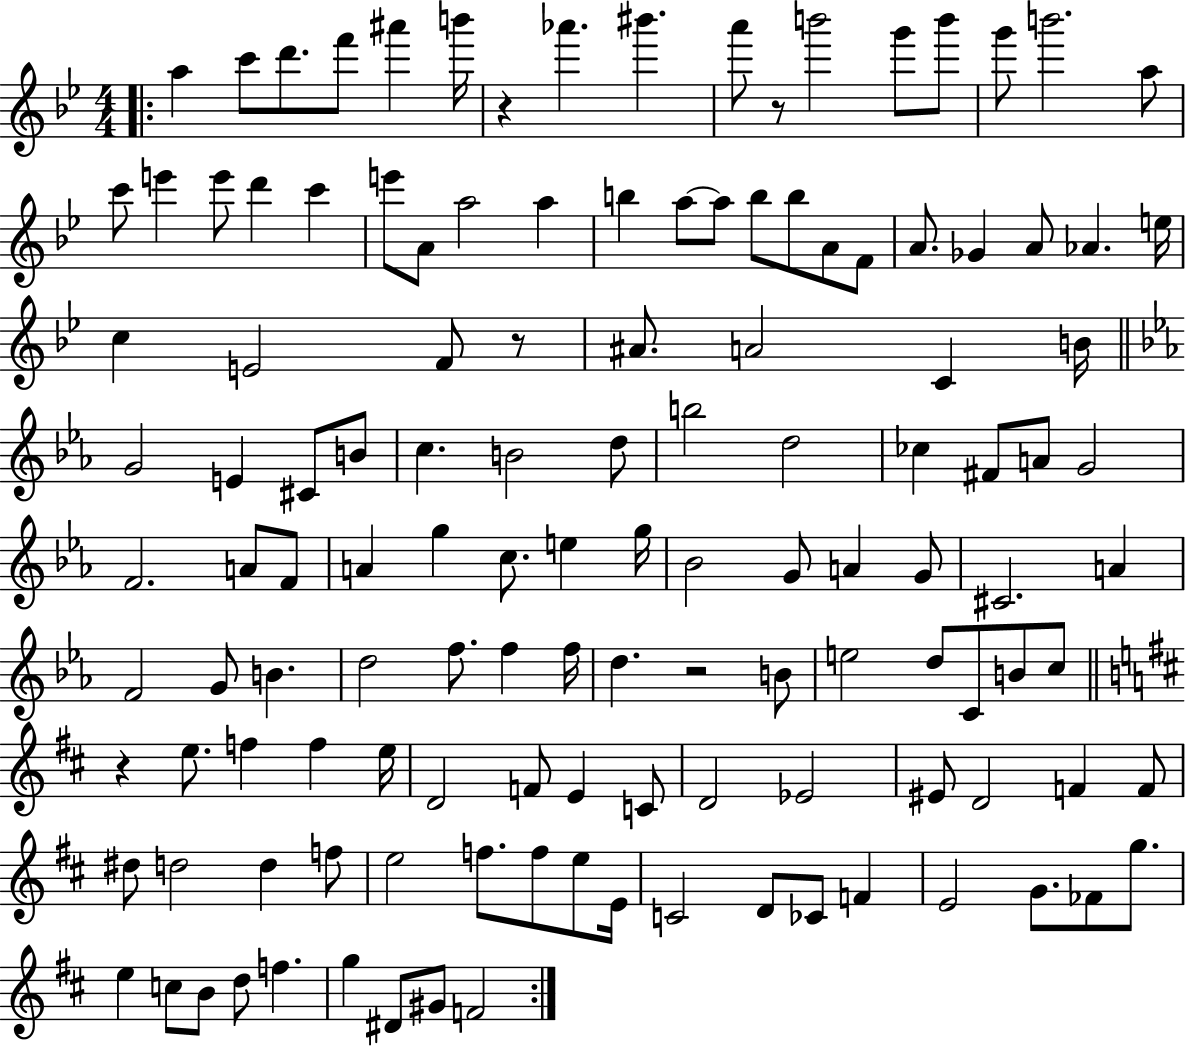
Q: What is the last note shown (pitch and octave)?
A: F4